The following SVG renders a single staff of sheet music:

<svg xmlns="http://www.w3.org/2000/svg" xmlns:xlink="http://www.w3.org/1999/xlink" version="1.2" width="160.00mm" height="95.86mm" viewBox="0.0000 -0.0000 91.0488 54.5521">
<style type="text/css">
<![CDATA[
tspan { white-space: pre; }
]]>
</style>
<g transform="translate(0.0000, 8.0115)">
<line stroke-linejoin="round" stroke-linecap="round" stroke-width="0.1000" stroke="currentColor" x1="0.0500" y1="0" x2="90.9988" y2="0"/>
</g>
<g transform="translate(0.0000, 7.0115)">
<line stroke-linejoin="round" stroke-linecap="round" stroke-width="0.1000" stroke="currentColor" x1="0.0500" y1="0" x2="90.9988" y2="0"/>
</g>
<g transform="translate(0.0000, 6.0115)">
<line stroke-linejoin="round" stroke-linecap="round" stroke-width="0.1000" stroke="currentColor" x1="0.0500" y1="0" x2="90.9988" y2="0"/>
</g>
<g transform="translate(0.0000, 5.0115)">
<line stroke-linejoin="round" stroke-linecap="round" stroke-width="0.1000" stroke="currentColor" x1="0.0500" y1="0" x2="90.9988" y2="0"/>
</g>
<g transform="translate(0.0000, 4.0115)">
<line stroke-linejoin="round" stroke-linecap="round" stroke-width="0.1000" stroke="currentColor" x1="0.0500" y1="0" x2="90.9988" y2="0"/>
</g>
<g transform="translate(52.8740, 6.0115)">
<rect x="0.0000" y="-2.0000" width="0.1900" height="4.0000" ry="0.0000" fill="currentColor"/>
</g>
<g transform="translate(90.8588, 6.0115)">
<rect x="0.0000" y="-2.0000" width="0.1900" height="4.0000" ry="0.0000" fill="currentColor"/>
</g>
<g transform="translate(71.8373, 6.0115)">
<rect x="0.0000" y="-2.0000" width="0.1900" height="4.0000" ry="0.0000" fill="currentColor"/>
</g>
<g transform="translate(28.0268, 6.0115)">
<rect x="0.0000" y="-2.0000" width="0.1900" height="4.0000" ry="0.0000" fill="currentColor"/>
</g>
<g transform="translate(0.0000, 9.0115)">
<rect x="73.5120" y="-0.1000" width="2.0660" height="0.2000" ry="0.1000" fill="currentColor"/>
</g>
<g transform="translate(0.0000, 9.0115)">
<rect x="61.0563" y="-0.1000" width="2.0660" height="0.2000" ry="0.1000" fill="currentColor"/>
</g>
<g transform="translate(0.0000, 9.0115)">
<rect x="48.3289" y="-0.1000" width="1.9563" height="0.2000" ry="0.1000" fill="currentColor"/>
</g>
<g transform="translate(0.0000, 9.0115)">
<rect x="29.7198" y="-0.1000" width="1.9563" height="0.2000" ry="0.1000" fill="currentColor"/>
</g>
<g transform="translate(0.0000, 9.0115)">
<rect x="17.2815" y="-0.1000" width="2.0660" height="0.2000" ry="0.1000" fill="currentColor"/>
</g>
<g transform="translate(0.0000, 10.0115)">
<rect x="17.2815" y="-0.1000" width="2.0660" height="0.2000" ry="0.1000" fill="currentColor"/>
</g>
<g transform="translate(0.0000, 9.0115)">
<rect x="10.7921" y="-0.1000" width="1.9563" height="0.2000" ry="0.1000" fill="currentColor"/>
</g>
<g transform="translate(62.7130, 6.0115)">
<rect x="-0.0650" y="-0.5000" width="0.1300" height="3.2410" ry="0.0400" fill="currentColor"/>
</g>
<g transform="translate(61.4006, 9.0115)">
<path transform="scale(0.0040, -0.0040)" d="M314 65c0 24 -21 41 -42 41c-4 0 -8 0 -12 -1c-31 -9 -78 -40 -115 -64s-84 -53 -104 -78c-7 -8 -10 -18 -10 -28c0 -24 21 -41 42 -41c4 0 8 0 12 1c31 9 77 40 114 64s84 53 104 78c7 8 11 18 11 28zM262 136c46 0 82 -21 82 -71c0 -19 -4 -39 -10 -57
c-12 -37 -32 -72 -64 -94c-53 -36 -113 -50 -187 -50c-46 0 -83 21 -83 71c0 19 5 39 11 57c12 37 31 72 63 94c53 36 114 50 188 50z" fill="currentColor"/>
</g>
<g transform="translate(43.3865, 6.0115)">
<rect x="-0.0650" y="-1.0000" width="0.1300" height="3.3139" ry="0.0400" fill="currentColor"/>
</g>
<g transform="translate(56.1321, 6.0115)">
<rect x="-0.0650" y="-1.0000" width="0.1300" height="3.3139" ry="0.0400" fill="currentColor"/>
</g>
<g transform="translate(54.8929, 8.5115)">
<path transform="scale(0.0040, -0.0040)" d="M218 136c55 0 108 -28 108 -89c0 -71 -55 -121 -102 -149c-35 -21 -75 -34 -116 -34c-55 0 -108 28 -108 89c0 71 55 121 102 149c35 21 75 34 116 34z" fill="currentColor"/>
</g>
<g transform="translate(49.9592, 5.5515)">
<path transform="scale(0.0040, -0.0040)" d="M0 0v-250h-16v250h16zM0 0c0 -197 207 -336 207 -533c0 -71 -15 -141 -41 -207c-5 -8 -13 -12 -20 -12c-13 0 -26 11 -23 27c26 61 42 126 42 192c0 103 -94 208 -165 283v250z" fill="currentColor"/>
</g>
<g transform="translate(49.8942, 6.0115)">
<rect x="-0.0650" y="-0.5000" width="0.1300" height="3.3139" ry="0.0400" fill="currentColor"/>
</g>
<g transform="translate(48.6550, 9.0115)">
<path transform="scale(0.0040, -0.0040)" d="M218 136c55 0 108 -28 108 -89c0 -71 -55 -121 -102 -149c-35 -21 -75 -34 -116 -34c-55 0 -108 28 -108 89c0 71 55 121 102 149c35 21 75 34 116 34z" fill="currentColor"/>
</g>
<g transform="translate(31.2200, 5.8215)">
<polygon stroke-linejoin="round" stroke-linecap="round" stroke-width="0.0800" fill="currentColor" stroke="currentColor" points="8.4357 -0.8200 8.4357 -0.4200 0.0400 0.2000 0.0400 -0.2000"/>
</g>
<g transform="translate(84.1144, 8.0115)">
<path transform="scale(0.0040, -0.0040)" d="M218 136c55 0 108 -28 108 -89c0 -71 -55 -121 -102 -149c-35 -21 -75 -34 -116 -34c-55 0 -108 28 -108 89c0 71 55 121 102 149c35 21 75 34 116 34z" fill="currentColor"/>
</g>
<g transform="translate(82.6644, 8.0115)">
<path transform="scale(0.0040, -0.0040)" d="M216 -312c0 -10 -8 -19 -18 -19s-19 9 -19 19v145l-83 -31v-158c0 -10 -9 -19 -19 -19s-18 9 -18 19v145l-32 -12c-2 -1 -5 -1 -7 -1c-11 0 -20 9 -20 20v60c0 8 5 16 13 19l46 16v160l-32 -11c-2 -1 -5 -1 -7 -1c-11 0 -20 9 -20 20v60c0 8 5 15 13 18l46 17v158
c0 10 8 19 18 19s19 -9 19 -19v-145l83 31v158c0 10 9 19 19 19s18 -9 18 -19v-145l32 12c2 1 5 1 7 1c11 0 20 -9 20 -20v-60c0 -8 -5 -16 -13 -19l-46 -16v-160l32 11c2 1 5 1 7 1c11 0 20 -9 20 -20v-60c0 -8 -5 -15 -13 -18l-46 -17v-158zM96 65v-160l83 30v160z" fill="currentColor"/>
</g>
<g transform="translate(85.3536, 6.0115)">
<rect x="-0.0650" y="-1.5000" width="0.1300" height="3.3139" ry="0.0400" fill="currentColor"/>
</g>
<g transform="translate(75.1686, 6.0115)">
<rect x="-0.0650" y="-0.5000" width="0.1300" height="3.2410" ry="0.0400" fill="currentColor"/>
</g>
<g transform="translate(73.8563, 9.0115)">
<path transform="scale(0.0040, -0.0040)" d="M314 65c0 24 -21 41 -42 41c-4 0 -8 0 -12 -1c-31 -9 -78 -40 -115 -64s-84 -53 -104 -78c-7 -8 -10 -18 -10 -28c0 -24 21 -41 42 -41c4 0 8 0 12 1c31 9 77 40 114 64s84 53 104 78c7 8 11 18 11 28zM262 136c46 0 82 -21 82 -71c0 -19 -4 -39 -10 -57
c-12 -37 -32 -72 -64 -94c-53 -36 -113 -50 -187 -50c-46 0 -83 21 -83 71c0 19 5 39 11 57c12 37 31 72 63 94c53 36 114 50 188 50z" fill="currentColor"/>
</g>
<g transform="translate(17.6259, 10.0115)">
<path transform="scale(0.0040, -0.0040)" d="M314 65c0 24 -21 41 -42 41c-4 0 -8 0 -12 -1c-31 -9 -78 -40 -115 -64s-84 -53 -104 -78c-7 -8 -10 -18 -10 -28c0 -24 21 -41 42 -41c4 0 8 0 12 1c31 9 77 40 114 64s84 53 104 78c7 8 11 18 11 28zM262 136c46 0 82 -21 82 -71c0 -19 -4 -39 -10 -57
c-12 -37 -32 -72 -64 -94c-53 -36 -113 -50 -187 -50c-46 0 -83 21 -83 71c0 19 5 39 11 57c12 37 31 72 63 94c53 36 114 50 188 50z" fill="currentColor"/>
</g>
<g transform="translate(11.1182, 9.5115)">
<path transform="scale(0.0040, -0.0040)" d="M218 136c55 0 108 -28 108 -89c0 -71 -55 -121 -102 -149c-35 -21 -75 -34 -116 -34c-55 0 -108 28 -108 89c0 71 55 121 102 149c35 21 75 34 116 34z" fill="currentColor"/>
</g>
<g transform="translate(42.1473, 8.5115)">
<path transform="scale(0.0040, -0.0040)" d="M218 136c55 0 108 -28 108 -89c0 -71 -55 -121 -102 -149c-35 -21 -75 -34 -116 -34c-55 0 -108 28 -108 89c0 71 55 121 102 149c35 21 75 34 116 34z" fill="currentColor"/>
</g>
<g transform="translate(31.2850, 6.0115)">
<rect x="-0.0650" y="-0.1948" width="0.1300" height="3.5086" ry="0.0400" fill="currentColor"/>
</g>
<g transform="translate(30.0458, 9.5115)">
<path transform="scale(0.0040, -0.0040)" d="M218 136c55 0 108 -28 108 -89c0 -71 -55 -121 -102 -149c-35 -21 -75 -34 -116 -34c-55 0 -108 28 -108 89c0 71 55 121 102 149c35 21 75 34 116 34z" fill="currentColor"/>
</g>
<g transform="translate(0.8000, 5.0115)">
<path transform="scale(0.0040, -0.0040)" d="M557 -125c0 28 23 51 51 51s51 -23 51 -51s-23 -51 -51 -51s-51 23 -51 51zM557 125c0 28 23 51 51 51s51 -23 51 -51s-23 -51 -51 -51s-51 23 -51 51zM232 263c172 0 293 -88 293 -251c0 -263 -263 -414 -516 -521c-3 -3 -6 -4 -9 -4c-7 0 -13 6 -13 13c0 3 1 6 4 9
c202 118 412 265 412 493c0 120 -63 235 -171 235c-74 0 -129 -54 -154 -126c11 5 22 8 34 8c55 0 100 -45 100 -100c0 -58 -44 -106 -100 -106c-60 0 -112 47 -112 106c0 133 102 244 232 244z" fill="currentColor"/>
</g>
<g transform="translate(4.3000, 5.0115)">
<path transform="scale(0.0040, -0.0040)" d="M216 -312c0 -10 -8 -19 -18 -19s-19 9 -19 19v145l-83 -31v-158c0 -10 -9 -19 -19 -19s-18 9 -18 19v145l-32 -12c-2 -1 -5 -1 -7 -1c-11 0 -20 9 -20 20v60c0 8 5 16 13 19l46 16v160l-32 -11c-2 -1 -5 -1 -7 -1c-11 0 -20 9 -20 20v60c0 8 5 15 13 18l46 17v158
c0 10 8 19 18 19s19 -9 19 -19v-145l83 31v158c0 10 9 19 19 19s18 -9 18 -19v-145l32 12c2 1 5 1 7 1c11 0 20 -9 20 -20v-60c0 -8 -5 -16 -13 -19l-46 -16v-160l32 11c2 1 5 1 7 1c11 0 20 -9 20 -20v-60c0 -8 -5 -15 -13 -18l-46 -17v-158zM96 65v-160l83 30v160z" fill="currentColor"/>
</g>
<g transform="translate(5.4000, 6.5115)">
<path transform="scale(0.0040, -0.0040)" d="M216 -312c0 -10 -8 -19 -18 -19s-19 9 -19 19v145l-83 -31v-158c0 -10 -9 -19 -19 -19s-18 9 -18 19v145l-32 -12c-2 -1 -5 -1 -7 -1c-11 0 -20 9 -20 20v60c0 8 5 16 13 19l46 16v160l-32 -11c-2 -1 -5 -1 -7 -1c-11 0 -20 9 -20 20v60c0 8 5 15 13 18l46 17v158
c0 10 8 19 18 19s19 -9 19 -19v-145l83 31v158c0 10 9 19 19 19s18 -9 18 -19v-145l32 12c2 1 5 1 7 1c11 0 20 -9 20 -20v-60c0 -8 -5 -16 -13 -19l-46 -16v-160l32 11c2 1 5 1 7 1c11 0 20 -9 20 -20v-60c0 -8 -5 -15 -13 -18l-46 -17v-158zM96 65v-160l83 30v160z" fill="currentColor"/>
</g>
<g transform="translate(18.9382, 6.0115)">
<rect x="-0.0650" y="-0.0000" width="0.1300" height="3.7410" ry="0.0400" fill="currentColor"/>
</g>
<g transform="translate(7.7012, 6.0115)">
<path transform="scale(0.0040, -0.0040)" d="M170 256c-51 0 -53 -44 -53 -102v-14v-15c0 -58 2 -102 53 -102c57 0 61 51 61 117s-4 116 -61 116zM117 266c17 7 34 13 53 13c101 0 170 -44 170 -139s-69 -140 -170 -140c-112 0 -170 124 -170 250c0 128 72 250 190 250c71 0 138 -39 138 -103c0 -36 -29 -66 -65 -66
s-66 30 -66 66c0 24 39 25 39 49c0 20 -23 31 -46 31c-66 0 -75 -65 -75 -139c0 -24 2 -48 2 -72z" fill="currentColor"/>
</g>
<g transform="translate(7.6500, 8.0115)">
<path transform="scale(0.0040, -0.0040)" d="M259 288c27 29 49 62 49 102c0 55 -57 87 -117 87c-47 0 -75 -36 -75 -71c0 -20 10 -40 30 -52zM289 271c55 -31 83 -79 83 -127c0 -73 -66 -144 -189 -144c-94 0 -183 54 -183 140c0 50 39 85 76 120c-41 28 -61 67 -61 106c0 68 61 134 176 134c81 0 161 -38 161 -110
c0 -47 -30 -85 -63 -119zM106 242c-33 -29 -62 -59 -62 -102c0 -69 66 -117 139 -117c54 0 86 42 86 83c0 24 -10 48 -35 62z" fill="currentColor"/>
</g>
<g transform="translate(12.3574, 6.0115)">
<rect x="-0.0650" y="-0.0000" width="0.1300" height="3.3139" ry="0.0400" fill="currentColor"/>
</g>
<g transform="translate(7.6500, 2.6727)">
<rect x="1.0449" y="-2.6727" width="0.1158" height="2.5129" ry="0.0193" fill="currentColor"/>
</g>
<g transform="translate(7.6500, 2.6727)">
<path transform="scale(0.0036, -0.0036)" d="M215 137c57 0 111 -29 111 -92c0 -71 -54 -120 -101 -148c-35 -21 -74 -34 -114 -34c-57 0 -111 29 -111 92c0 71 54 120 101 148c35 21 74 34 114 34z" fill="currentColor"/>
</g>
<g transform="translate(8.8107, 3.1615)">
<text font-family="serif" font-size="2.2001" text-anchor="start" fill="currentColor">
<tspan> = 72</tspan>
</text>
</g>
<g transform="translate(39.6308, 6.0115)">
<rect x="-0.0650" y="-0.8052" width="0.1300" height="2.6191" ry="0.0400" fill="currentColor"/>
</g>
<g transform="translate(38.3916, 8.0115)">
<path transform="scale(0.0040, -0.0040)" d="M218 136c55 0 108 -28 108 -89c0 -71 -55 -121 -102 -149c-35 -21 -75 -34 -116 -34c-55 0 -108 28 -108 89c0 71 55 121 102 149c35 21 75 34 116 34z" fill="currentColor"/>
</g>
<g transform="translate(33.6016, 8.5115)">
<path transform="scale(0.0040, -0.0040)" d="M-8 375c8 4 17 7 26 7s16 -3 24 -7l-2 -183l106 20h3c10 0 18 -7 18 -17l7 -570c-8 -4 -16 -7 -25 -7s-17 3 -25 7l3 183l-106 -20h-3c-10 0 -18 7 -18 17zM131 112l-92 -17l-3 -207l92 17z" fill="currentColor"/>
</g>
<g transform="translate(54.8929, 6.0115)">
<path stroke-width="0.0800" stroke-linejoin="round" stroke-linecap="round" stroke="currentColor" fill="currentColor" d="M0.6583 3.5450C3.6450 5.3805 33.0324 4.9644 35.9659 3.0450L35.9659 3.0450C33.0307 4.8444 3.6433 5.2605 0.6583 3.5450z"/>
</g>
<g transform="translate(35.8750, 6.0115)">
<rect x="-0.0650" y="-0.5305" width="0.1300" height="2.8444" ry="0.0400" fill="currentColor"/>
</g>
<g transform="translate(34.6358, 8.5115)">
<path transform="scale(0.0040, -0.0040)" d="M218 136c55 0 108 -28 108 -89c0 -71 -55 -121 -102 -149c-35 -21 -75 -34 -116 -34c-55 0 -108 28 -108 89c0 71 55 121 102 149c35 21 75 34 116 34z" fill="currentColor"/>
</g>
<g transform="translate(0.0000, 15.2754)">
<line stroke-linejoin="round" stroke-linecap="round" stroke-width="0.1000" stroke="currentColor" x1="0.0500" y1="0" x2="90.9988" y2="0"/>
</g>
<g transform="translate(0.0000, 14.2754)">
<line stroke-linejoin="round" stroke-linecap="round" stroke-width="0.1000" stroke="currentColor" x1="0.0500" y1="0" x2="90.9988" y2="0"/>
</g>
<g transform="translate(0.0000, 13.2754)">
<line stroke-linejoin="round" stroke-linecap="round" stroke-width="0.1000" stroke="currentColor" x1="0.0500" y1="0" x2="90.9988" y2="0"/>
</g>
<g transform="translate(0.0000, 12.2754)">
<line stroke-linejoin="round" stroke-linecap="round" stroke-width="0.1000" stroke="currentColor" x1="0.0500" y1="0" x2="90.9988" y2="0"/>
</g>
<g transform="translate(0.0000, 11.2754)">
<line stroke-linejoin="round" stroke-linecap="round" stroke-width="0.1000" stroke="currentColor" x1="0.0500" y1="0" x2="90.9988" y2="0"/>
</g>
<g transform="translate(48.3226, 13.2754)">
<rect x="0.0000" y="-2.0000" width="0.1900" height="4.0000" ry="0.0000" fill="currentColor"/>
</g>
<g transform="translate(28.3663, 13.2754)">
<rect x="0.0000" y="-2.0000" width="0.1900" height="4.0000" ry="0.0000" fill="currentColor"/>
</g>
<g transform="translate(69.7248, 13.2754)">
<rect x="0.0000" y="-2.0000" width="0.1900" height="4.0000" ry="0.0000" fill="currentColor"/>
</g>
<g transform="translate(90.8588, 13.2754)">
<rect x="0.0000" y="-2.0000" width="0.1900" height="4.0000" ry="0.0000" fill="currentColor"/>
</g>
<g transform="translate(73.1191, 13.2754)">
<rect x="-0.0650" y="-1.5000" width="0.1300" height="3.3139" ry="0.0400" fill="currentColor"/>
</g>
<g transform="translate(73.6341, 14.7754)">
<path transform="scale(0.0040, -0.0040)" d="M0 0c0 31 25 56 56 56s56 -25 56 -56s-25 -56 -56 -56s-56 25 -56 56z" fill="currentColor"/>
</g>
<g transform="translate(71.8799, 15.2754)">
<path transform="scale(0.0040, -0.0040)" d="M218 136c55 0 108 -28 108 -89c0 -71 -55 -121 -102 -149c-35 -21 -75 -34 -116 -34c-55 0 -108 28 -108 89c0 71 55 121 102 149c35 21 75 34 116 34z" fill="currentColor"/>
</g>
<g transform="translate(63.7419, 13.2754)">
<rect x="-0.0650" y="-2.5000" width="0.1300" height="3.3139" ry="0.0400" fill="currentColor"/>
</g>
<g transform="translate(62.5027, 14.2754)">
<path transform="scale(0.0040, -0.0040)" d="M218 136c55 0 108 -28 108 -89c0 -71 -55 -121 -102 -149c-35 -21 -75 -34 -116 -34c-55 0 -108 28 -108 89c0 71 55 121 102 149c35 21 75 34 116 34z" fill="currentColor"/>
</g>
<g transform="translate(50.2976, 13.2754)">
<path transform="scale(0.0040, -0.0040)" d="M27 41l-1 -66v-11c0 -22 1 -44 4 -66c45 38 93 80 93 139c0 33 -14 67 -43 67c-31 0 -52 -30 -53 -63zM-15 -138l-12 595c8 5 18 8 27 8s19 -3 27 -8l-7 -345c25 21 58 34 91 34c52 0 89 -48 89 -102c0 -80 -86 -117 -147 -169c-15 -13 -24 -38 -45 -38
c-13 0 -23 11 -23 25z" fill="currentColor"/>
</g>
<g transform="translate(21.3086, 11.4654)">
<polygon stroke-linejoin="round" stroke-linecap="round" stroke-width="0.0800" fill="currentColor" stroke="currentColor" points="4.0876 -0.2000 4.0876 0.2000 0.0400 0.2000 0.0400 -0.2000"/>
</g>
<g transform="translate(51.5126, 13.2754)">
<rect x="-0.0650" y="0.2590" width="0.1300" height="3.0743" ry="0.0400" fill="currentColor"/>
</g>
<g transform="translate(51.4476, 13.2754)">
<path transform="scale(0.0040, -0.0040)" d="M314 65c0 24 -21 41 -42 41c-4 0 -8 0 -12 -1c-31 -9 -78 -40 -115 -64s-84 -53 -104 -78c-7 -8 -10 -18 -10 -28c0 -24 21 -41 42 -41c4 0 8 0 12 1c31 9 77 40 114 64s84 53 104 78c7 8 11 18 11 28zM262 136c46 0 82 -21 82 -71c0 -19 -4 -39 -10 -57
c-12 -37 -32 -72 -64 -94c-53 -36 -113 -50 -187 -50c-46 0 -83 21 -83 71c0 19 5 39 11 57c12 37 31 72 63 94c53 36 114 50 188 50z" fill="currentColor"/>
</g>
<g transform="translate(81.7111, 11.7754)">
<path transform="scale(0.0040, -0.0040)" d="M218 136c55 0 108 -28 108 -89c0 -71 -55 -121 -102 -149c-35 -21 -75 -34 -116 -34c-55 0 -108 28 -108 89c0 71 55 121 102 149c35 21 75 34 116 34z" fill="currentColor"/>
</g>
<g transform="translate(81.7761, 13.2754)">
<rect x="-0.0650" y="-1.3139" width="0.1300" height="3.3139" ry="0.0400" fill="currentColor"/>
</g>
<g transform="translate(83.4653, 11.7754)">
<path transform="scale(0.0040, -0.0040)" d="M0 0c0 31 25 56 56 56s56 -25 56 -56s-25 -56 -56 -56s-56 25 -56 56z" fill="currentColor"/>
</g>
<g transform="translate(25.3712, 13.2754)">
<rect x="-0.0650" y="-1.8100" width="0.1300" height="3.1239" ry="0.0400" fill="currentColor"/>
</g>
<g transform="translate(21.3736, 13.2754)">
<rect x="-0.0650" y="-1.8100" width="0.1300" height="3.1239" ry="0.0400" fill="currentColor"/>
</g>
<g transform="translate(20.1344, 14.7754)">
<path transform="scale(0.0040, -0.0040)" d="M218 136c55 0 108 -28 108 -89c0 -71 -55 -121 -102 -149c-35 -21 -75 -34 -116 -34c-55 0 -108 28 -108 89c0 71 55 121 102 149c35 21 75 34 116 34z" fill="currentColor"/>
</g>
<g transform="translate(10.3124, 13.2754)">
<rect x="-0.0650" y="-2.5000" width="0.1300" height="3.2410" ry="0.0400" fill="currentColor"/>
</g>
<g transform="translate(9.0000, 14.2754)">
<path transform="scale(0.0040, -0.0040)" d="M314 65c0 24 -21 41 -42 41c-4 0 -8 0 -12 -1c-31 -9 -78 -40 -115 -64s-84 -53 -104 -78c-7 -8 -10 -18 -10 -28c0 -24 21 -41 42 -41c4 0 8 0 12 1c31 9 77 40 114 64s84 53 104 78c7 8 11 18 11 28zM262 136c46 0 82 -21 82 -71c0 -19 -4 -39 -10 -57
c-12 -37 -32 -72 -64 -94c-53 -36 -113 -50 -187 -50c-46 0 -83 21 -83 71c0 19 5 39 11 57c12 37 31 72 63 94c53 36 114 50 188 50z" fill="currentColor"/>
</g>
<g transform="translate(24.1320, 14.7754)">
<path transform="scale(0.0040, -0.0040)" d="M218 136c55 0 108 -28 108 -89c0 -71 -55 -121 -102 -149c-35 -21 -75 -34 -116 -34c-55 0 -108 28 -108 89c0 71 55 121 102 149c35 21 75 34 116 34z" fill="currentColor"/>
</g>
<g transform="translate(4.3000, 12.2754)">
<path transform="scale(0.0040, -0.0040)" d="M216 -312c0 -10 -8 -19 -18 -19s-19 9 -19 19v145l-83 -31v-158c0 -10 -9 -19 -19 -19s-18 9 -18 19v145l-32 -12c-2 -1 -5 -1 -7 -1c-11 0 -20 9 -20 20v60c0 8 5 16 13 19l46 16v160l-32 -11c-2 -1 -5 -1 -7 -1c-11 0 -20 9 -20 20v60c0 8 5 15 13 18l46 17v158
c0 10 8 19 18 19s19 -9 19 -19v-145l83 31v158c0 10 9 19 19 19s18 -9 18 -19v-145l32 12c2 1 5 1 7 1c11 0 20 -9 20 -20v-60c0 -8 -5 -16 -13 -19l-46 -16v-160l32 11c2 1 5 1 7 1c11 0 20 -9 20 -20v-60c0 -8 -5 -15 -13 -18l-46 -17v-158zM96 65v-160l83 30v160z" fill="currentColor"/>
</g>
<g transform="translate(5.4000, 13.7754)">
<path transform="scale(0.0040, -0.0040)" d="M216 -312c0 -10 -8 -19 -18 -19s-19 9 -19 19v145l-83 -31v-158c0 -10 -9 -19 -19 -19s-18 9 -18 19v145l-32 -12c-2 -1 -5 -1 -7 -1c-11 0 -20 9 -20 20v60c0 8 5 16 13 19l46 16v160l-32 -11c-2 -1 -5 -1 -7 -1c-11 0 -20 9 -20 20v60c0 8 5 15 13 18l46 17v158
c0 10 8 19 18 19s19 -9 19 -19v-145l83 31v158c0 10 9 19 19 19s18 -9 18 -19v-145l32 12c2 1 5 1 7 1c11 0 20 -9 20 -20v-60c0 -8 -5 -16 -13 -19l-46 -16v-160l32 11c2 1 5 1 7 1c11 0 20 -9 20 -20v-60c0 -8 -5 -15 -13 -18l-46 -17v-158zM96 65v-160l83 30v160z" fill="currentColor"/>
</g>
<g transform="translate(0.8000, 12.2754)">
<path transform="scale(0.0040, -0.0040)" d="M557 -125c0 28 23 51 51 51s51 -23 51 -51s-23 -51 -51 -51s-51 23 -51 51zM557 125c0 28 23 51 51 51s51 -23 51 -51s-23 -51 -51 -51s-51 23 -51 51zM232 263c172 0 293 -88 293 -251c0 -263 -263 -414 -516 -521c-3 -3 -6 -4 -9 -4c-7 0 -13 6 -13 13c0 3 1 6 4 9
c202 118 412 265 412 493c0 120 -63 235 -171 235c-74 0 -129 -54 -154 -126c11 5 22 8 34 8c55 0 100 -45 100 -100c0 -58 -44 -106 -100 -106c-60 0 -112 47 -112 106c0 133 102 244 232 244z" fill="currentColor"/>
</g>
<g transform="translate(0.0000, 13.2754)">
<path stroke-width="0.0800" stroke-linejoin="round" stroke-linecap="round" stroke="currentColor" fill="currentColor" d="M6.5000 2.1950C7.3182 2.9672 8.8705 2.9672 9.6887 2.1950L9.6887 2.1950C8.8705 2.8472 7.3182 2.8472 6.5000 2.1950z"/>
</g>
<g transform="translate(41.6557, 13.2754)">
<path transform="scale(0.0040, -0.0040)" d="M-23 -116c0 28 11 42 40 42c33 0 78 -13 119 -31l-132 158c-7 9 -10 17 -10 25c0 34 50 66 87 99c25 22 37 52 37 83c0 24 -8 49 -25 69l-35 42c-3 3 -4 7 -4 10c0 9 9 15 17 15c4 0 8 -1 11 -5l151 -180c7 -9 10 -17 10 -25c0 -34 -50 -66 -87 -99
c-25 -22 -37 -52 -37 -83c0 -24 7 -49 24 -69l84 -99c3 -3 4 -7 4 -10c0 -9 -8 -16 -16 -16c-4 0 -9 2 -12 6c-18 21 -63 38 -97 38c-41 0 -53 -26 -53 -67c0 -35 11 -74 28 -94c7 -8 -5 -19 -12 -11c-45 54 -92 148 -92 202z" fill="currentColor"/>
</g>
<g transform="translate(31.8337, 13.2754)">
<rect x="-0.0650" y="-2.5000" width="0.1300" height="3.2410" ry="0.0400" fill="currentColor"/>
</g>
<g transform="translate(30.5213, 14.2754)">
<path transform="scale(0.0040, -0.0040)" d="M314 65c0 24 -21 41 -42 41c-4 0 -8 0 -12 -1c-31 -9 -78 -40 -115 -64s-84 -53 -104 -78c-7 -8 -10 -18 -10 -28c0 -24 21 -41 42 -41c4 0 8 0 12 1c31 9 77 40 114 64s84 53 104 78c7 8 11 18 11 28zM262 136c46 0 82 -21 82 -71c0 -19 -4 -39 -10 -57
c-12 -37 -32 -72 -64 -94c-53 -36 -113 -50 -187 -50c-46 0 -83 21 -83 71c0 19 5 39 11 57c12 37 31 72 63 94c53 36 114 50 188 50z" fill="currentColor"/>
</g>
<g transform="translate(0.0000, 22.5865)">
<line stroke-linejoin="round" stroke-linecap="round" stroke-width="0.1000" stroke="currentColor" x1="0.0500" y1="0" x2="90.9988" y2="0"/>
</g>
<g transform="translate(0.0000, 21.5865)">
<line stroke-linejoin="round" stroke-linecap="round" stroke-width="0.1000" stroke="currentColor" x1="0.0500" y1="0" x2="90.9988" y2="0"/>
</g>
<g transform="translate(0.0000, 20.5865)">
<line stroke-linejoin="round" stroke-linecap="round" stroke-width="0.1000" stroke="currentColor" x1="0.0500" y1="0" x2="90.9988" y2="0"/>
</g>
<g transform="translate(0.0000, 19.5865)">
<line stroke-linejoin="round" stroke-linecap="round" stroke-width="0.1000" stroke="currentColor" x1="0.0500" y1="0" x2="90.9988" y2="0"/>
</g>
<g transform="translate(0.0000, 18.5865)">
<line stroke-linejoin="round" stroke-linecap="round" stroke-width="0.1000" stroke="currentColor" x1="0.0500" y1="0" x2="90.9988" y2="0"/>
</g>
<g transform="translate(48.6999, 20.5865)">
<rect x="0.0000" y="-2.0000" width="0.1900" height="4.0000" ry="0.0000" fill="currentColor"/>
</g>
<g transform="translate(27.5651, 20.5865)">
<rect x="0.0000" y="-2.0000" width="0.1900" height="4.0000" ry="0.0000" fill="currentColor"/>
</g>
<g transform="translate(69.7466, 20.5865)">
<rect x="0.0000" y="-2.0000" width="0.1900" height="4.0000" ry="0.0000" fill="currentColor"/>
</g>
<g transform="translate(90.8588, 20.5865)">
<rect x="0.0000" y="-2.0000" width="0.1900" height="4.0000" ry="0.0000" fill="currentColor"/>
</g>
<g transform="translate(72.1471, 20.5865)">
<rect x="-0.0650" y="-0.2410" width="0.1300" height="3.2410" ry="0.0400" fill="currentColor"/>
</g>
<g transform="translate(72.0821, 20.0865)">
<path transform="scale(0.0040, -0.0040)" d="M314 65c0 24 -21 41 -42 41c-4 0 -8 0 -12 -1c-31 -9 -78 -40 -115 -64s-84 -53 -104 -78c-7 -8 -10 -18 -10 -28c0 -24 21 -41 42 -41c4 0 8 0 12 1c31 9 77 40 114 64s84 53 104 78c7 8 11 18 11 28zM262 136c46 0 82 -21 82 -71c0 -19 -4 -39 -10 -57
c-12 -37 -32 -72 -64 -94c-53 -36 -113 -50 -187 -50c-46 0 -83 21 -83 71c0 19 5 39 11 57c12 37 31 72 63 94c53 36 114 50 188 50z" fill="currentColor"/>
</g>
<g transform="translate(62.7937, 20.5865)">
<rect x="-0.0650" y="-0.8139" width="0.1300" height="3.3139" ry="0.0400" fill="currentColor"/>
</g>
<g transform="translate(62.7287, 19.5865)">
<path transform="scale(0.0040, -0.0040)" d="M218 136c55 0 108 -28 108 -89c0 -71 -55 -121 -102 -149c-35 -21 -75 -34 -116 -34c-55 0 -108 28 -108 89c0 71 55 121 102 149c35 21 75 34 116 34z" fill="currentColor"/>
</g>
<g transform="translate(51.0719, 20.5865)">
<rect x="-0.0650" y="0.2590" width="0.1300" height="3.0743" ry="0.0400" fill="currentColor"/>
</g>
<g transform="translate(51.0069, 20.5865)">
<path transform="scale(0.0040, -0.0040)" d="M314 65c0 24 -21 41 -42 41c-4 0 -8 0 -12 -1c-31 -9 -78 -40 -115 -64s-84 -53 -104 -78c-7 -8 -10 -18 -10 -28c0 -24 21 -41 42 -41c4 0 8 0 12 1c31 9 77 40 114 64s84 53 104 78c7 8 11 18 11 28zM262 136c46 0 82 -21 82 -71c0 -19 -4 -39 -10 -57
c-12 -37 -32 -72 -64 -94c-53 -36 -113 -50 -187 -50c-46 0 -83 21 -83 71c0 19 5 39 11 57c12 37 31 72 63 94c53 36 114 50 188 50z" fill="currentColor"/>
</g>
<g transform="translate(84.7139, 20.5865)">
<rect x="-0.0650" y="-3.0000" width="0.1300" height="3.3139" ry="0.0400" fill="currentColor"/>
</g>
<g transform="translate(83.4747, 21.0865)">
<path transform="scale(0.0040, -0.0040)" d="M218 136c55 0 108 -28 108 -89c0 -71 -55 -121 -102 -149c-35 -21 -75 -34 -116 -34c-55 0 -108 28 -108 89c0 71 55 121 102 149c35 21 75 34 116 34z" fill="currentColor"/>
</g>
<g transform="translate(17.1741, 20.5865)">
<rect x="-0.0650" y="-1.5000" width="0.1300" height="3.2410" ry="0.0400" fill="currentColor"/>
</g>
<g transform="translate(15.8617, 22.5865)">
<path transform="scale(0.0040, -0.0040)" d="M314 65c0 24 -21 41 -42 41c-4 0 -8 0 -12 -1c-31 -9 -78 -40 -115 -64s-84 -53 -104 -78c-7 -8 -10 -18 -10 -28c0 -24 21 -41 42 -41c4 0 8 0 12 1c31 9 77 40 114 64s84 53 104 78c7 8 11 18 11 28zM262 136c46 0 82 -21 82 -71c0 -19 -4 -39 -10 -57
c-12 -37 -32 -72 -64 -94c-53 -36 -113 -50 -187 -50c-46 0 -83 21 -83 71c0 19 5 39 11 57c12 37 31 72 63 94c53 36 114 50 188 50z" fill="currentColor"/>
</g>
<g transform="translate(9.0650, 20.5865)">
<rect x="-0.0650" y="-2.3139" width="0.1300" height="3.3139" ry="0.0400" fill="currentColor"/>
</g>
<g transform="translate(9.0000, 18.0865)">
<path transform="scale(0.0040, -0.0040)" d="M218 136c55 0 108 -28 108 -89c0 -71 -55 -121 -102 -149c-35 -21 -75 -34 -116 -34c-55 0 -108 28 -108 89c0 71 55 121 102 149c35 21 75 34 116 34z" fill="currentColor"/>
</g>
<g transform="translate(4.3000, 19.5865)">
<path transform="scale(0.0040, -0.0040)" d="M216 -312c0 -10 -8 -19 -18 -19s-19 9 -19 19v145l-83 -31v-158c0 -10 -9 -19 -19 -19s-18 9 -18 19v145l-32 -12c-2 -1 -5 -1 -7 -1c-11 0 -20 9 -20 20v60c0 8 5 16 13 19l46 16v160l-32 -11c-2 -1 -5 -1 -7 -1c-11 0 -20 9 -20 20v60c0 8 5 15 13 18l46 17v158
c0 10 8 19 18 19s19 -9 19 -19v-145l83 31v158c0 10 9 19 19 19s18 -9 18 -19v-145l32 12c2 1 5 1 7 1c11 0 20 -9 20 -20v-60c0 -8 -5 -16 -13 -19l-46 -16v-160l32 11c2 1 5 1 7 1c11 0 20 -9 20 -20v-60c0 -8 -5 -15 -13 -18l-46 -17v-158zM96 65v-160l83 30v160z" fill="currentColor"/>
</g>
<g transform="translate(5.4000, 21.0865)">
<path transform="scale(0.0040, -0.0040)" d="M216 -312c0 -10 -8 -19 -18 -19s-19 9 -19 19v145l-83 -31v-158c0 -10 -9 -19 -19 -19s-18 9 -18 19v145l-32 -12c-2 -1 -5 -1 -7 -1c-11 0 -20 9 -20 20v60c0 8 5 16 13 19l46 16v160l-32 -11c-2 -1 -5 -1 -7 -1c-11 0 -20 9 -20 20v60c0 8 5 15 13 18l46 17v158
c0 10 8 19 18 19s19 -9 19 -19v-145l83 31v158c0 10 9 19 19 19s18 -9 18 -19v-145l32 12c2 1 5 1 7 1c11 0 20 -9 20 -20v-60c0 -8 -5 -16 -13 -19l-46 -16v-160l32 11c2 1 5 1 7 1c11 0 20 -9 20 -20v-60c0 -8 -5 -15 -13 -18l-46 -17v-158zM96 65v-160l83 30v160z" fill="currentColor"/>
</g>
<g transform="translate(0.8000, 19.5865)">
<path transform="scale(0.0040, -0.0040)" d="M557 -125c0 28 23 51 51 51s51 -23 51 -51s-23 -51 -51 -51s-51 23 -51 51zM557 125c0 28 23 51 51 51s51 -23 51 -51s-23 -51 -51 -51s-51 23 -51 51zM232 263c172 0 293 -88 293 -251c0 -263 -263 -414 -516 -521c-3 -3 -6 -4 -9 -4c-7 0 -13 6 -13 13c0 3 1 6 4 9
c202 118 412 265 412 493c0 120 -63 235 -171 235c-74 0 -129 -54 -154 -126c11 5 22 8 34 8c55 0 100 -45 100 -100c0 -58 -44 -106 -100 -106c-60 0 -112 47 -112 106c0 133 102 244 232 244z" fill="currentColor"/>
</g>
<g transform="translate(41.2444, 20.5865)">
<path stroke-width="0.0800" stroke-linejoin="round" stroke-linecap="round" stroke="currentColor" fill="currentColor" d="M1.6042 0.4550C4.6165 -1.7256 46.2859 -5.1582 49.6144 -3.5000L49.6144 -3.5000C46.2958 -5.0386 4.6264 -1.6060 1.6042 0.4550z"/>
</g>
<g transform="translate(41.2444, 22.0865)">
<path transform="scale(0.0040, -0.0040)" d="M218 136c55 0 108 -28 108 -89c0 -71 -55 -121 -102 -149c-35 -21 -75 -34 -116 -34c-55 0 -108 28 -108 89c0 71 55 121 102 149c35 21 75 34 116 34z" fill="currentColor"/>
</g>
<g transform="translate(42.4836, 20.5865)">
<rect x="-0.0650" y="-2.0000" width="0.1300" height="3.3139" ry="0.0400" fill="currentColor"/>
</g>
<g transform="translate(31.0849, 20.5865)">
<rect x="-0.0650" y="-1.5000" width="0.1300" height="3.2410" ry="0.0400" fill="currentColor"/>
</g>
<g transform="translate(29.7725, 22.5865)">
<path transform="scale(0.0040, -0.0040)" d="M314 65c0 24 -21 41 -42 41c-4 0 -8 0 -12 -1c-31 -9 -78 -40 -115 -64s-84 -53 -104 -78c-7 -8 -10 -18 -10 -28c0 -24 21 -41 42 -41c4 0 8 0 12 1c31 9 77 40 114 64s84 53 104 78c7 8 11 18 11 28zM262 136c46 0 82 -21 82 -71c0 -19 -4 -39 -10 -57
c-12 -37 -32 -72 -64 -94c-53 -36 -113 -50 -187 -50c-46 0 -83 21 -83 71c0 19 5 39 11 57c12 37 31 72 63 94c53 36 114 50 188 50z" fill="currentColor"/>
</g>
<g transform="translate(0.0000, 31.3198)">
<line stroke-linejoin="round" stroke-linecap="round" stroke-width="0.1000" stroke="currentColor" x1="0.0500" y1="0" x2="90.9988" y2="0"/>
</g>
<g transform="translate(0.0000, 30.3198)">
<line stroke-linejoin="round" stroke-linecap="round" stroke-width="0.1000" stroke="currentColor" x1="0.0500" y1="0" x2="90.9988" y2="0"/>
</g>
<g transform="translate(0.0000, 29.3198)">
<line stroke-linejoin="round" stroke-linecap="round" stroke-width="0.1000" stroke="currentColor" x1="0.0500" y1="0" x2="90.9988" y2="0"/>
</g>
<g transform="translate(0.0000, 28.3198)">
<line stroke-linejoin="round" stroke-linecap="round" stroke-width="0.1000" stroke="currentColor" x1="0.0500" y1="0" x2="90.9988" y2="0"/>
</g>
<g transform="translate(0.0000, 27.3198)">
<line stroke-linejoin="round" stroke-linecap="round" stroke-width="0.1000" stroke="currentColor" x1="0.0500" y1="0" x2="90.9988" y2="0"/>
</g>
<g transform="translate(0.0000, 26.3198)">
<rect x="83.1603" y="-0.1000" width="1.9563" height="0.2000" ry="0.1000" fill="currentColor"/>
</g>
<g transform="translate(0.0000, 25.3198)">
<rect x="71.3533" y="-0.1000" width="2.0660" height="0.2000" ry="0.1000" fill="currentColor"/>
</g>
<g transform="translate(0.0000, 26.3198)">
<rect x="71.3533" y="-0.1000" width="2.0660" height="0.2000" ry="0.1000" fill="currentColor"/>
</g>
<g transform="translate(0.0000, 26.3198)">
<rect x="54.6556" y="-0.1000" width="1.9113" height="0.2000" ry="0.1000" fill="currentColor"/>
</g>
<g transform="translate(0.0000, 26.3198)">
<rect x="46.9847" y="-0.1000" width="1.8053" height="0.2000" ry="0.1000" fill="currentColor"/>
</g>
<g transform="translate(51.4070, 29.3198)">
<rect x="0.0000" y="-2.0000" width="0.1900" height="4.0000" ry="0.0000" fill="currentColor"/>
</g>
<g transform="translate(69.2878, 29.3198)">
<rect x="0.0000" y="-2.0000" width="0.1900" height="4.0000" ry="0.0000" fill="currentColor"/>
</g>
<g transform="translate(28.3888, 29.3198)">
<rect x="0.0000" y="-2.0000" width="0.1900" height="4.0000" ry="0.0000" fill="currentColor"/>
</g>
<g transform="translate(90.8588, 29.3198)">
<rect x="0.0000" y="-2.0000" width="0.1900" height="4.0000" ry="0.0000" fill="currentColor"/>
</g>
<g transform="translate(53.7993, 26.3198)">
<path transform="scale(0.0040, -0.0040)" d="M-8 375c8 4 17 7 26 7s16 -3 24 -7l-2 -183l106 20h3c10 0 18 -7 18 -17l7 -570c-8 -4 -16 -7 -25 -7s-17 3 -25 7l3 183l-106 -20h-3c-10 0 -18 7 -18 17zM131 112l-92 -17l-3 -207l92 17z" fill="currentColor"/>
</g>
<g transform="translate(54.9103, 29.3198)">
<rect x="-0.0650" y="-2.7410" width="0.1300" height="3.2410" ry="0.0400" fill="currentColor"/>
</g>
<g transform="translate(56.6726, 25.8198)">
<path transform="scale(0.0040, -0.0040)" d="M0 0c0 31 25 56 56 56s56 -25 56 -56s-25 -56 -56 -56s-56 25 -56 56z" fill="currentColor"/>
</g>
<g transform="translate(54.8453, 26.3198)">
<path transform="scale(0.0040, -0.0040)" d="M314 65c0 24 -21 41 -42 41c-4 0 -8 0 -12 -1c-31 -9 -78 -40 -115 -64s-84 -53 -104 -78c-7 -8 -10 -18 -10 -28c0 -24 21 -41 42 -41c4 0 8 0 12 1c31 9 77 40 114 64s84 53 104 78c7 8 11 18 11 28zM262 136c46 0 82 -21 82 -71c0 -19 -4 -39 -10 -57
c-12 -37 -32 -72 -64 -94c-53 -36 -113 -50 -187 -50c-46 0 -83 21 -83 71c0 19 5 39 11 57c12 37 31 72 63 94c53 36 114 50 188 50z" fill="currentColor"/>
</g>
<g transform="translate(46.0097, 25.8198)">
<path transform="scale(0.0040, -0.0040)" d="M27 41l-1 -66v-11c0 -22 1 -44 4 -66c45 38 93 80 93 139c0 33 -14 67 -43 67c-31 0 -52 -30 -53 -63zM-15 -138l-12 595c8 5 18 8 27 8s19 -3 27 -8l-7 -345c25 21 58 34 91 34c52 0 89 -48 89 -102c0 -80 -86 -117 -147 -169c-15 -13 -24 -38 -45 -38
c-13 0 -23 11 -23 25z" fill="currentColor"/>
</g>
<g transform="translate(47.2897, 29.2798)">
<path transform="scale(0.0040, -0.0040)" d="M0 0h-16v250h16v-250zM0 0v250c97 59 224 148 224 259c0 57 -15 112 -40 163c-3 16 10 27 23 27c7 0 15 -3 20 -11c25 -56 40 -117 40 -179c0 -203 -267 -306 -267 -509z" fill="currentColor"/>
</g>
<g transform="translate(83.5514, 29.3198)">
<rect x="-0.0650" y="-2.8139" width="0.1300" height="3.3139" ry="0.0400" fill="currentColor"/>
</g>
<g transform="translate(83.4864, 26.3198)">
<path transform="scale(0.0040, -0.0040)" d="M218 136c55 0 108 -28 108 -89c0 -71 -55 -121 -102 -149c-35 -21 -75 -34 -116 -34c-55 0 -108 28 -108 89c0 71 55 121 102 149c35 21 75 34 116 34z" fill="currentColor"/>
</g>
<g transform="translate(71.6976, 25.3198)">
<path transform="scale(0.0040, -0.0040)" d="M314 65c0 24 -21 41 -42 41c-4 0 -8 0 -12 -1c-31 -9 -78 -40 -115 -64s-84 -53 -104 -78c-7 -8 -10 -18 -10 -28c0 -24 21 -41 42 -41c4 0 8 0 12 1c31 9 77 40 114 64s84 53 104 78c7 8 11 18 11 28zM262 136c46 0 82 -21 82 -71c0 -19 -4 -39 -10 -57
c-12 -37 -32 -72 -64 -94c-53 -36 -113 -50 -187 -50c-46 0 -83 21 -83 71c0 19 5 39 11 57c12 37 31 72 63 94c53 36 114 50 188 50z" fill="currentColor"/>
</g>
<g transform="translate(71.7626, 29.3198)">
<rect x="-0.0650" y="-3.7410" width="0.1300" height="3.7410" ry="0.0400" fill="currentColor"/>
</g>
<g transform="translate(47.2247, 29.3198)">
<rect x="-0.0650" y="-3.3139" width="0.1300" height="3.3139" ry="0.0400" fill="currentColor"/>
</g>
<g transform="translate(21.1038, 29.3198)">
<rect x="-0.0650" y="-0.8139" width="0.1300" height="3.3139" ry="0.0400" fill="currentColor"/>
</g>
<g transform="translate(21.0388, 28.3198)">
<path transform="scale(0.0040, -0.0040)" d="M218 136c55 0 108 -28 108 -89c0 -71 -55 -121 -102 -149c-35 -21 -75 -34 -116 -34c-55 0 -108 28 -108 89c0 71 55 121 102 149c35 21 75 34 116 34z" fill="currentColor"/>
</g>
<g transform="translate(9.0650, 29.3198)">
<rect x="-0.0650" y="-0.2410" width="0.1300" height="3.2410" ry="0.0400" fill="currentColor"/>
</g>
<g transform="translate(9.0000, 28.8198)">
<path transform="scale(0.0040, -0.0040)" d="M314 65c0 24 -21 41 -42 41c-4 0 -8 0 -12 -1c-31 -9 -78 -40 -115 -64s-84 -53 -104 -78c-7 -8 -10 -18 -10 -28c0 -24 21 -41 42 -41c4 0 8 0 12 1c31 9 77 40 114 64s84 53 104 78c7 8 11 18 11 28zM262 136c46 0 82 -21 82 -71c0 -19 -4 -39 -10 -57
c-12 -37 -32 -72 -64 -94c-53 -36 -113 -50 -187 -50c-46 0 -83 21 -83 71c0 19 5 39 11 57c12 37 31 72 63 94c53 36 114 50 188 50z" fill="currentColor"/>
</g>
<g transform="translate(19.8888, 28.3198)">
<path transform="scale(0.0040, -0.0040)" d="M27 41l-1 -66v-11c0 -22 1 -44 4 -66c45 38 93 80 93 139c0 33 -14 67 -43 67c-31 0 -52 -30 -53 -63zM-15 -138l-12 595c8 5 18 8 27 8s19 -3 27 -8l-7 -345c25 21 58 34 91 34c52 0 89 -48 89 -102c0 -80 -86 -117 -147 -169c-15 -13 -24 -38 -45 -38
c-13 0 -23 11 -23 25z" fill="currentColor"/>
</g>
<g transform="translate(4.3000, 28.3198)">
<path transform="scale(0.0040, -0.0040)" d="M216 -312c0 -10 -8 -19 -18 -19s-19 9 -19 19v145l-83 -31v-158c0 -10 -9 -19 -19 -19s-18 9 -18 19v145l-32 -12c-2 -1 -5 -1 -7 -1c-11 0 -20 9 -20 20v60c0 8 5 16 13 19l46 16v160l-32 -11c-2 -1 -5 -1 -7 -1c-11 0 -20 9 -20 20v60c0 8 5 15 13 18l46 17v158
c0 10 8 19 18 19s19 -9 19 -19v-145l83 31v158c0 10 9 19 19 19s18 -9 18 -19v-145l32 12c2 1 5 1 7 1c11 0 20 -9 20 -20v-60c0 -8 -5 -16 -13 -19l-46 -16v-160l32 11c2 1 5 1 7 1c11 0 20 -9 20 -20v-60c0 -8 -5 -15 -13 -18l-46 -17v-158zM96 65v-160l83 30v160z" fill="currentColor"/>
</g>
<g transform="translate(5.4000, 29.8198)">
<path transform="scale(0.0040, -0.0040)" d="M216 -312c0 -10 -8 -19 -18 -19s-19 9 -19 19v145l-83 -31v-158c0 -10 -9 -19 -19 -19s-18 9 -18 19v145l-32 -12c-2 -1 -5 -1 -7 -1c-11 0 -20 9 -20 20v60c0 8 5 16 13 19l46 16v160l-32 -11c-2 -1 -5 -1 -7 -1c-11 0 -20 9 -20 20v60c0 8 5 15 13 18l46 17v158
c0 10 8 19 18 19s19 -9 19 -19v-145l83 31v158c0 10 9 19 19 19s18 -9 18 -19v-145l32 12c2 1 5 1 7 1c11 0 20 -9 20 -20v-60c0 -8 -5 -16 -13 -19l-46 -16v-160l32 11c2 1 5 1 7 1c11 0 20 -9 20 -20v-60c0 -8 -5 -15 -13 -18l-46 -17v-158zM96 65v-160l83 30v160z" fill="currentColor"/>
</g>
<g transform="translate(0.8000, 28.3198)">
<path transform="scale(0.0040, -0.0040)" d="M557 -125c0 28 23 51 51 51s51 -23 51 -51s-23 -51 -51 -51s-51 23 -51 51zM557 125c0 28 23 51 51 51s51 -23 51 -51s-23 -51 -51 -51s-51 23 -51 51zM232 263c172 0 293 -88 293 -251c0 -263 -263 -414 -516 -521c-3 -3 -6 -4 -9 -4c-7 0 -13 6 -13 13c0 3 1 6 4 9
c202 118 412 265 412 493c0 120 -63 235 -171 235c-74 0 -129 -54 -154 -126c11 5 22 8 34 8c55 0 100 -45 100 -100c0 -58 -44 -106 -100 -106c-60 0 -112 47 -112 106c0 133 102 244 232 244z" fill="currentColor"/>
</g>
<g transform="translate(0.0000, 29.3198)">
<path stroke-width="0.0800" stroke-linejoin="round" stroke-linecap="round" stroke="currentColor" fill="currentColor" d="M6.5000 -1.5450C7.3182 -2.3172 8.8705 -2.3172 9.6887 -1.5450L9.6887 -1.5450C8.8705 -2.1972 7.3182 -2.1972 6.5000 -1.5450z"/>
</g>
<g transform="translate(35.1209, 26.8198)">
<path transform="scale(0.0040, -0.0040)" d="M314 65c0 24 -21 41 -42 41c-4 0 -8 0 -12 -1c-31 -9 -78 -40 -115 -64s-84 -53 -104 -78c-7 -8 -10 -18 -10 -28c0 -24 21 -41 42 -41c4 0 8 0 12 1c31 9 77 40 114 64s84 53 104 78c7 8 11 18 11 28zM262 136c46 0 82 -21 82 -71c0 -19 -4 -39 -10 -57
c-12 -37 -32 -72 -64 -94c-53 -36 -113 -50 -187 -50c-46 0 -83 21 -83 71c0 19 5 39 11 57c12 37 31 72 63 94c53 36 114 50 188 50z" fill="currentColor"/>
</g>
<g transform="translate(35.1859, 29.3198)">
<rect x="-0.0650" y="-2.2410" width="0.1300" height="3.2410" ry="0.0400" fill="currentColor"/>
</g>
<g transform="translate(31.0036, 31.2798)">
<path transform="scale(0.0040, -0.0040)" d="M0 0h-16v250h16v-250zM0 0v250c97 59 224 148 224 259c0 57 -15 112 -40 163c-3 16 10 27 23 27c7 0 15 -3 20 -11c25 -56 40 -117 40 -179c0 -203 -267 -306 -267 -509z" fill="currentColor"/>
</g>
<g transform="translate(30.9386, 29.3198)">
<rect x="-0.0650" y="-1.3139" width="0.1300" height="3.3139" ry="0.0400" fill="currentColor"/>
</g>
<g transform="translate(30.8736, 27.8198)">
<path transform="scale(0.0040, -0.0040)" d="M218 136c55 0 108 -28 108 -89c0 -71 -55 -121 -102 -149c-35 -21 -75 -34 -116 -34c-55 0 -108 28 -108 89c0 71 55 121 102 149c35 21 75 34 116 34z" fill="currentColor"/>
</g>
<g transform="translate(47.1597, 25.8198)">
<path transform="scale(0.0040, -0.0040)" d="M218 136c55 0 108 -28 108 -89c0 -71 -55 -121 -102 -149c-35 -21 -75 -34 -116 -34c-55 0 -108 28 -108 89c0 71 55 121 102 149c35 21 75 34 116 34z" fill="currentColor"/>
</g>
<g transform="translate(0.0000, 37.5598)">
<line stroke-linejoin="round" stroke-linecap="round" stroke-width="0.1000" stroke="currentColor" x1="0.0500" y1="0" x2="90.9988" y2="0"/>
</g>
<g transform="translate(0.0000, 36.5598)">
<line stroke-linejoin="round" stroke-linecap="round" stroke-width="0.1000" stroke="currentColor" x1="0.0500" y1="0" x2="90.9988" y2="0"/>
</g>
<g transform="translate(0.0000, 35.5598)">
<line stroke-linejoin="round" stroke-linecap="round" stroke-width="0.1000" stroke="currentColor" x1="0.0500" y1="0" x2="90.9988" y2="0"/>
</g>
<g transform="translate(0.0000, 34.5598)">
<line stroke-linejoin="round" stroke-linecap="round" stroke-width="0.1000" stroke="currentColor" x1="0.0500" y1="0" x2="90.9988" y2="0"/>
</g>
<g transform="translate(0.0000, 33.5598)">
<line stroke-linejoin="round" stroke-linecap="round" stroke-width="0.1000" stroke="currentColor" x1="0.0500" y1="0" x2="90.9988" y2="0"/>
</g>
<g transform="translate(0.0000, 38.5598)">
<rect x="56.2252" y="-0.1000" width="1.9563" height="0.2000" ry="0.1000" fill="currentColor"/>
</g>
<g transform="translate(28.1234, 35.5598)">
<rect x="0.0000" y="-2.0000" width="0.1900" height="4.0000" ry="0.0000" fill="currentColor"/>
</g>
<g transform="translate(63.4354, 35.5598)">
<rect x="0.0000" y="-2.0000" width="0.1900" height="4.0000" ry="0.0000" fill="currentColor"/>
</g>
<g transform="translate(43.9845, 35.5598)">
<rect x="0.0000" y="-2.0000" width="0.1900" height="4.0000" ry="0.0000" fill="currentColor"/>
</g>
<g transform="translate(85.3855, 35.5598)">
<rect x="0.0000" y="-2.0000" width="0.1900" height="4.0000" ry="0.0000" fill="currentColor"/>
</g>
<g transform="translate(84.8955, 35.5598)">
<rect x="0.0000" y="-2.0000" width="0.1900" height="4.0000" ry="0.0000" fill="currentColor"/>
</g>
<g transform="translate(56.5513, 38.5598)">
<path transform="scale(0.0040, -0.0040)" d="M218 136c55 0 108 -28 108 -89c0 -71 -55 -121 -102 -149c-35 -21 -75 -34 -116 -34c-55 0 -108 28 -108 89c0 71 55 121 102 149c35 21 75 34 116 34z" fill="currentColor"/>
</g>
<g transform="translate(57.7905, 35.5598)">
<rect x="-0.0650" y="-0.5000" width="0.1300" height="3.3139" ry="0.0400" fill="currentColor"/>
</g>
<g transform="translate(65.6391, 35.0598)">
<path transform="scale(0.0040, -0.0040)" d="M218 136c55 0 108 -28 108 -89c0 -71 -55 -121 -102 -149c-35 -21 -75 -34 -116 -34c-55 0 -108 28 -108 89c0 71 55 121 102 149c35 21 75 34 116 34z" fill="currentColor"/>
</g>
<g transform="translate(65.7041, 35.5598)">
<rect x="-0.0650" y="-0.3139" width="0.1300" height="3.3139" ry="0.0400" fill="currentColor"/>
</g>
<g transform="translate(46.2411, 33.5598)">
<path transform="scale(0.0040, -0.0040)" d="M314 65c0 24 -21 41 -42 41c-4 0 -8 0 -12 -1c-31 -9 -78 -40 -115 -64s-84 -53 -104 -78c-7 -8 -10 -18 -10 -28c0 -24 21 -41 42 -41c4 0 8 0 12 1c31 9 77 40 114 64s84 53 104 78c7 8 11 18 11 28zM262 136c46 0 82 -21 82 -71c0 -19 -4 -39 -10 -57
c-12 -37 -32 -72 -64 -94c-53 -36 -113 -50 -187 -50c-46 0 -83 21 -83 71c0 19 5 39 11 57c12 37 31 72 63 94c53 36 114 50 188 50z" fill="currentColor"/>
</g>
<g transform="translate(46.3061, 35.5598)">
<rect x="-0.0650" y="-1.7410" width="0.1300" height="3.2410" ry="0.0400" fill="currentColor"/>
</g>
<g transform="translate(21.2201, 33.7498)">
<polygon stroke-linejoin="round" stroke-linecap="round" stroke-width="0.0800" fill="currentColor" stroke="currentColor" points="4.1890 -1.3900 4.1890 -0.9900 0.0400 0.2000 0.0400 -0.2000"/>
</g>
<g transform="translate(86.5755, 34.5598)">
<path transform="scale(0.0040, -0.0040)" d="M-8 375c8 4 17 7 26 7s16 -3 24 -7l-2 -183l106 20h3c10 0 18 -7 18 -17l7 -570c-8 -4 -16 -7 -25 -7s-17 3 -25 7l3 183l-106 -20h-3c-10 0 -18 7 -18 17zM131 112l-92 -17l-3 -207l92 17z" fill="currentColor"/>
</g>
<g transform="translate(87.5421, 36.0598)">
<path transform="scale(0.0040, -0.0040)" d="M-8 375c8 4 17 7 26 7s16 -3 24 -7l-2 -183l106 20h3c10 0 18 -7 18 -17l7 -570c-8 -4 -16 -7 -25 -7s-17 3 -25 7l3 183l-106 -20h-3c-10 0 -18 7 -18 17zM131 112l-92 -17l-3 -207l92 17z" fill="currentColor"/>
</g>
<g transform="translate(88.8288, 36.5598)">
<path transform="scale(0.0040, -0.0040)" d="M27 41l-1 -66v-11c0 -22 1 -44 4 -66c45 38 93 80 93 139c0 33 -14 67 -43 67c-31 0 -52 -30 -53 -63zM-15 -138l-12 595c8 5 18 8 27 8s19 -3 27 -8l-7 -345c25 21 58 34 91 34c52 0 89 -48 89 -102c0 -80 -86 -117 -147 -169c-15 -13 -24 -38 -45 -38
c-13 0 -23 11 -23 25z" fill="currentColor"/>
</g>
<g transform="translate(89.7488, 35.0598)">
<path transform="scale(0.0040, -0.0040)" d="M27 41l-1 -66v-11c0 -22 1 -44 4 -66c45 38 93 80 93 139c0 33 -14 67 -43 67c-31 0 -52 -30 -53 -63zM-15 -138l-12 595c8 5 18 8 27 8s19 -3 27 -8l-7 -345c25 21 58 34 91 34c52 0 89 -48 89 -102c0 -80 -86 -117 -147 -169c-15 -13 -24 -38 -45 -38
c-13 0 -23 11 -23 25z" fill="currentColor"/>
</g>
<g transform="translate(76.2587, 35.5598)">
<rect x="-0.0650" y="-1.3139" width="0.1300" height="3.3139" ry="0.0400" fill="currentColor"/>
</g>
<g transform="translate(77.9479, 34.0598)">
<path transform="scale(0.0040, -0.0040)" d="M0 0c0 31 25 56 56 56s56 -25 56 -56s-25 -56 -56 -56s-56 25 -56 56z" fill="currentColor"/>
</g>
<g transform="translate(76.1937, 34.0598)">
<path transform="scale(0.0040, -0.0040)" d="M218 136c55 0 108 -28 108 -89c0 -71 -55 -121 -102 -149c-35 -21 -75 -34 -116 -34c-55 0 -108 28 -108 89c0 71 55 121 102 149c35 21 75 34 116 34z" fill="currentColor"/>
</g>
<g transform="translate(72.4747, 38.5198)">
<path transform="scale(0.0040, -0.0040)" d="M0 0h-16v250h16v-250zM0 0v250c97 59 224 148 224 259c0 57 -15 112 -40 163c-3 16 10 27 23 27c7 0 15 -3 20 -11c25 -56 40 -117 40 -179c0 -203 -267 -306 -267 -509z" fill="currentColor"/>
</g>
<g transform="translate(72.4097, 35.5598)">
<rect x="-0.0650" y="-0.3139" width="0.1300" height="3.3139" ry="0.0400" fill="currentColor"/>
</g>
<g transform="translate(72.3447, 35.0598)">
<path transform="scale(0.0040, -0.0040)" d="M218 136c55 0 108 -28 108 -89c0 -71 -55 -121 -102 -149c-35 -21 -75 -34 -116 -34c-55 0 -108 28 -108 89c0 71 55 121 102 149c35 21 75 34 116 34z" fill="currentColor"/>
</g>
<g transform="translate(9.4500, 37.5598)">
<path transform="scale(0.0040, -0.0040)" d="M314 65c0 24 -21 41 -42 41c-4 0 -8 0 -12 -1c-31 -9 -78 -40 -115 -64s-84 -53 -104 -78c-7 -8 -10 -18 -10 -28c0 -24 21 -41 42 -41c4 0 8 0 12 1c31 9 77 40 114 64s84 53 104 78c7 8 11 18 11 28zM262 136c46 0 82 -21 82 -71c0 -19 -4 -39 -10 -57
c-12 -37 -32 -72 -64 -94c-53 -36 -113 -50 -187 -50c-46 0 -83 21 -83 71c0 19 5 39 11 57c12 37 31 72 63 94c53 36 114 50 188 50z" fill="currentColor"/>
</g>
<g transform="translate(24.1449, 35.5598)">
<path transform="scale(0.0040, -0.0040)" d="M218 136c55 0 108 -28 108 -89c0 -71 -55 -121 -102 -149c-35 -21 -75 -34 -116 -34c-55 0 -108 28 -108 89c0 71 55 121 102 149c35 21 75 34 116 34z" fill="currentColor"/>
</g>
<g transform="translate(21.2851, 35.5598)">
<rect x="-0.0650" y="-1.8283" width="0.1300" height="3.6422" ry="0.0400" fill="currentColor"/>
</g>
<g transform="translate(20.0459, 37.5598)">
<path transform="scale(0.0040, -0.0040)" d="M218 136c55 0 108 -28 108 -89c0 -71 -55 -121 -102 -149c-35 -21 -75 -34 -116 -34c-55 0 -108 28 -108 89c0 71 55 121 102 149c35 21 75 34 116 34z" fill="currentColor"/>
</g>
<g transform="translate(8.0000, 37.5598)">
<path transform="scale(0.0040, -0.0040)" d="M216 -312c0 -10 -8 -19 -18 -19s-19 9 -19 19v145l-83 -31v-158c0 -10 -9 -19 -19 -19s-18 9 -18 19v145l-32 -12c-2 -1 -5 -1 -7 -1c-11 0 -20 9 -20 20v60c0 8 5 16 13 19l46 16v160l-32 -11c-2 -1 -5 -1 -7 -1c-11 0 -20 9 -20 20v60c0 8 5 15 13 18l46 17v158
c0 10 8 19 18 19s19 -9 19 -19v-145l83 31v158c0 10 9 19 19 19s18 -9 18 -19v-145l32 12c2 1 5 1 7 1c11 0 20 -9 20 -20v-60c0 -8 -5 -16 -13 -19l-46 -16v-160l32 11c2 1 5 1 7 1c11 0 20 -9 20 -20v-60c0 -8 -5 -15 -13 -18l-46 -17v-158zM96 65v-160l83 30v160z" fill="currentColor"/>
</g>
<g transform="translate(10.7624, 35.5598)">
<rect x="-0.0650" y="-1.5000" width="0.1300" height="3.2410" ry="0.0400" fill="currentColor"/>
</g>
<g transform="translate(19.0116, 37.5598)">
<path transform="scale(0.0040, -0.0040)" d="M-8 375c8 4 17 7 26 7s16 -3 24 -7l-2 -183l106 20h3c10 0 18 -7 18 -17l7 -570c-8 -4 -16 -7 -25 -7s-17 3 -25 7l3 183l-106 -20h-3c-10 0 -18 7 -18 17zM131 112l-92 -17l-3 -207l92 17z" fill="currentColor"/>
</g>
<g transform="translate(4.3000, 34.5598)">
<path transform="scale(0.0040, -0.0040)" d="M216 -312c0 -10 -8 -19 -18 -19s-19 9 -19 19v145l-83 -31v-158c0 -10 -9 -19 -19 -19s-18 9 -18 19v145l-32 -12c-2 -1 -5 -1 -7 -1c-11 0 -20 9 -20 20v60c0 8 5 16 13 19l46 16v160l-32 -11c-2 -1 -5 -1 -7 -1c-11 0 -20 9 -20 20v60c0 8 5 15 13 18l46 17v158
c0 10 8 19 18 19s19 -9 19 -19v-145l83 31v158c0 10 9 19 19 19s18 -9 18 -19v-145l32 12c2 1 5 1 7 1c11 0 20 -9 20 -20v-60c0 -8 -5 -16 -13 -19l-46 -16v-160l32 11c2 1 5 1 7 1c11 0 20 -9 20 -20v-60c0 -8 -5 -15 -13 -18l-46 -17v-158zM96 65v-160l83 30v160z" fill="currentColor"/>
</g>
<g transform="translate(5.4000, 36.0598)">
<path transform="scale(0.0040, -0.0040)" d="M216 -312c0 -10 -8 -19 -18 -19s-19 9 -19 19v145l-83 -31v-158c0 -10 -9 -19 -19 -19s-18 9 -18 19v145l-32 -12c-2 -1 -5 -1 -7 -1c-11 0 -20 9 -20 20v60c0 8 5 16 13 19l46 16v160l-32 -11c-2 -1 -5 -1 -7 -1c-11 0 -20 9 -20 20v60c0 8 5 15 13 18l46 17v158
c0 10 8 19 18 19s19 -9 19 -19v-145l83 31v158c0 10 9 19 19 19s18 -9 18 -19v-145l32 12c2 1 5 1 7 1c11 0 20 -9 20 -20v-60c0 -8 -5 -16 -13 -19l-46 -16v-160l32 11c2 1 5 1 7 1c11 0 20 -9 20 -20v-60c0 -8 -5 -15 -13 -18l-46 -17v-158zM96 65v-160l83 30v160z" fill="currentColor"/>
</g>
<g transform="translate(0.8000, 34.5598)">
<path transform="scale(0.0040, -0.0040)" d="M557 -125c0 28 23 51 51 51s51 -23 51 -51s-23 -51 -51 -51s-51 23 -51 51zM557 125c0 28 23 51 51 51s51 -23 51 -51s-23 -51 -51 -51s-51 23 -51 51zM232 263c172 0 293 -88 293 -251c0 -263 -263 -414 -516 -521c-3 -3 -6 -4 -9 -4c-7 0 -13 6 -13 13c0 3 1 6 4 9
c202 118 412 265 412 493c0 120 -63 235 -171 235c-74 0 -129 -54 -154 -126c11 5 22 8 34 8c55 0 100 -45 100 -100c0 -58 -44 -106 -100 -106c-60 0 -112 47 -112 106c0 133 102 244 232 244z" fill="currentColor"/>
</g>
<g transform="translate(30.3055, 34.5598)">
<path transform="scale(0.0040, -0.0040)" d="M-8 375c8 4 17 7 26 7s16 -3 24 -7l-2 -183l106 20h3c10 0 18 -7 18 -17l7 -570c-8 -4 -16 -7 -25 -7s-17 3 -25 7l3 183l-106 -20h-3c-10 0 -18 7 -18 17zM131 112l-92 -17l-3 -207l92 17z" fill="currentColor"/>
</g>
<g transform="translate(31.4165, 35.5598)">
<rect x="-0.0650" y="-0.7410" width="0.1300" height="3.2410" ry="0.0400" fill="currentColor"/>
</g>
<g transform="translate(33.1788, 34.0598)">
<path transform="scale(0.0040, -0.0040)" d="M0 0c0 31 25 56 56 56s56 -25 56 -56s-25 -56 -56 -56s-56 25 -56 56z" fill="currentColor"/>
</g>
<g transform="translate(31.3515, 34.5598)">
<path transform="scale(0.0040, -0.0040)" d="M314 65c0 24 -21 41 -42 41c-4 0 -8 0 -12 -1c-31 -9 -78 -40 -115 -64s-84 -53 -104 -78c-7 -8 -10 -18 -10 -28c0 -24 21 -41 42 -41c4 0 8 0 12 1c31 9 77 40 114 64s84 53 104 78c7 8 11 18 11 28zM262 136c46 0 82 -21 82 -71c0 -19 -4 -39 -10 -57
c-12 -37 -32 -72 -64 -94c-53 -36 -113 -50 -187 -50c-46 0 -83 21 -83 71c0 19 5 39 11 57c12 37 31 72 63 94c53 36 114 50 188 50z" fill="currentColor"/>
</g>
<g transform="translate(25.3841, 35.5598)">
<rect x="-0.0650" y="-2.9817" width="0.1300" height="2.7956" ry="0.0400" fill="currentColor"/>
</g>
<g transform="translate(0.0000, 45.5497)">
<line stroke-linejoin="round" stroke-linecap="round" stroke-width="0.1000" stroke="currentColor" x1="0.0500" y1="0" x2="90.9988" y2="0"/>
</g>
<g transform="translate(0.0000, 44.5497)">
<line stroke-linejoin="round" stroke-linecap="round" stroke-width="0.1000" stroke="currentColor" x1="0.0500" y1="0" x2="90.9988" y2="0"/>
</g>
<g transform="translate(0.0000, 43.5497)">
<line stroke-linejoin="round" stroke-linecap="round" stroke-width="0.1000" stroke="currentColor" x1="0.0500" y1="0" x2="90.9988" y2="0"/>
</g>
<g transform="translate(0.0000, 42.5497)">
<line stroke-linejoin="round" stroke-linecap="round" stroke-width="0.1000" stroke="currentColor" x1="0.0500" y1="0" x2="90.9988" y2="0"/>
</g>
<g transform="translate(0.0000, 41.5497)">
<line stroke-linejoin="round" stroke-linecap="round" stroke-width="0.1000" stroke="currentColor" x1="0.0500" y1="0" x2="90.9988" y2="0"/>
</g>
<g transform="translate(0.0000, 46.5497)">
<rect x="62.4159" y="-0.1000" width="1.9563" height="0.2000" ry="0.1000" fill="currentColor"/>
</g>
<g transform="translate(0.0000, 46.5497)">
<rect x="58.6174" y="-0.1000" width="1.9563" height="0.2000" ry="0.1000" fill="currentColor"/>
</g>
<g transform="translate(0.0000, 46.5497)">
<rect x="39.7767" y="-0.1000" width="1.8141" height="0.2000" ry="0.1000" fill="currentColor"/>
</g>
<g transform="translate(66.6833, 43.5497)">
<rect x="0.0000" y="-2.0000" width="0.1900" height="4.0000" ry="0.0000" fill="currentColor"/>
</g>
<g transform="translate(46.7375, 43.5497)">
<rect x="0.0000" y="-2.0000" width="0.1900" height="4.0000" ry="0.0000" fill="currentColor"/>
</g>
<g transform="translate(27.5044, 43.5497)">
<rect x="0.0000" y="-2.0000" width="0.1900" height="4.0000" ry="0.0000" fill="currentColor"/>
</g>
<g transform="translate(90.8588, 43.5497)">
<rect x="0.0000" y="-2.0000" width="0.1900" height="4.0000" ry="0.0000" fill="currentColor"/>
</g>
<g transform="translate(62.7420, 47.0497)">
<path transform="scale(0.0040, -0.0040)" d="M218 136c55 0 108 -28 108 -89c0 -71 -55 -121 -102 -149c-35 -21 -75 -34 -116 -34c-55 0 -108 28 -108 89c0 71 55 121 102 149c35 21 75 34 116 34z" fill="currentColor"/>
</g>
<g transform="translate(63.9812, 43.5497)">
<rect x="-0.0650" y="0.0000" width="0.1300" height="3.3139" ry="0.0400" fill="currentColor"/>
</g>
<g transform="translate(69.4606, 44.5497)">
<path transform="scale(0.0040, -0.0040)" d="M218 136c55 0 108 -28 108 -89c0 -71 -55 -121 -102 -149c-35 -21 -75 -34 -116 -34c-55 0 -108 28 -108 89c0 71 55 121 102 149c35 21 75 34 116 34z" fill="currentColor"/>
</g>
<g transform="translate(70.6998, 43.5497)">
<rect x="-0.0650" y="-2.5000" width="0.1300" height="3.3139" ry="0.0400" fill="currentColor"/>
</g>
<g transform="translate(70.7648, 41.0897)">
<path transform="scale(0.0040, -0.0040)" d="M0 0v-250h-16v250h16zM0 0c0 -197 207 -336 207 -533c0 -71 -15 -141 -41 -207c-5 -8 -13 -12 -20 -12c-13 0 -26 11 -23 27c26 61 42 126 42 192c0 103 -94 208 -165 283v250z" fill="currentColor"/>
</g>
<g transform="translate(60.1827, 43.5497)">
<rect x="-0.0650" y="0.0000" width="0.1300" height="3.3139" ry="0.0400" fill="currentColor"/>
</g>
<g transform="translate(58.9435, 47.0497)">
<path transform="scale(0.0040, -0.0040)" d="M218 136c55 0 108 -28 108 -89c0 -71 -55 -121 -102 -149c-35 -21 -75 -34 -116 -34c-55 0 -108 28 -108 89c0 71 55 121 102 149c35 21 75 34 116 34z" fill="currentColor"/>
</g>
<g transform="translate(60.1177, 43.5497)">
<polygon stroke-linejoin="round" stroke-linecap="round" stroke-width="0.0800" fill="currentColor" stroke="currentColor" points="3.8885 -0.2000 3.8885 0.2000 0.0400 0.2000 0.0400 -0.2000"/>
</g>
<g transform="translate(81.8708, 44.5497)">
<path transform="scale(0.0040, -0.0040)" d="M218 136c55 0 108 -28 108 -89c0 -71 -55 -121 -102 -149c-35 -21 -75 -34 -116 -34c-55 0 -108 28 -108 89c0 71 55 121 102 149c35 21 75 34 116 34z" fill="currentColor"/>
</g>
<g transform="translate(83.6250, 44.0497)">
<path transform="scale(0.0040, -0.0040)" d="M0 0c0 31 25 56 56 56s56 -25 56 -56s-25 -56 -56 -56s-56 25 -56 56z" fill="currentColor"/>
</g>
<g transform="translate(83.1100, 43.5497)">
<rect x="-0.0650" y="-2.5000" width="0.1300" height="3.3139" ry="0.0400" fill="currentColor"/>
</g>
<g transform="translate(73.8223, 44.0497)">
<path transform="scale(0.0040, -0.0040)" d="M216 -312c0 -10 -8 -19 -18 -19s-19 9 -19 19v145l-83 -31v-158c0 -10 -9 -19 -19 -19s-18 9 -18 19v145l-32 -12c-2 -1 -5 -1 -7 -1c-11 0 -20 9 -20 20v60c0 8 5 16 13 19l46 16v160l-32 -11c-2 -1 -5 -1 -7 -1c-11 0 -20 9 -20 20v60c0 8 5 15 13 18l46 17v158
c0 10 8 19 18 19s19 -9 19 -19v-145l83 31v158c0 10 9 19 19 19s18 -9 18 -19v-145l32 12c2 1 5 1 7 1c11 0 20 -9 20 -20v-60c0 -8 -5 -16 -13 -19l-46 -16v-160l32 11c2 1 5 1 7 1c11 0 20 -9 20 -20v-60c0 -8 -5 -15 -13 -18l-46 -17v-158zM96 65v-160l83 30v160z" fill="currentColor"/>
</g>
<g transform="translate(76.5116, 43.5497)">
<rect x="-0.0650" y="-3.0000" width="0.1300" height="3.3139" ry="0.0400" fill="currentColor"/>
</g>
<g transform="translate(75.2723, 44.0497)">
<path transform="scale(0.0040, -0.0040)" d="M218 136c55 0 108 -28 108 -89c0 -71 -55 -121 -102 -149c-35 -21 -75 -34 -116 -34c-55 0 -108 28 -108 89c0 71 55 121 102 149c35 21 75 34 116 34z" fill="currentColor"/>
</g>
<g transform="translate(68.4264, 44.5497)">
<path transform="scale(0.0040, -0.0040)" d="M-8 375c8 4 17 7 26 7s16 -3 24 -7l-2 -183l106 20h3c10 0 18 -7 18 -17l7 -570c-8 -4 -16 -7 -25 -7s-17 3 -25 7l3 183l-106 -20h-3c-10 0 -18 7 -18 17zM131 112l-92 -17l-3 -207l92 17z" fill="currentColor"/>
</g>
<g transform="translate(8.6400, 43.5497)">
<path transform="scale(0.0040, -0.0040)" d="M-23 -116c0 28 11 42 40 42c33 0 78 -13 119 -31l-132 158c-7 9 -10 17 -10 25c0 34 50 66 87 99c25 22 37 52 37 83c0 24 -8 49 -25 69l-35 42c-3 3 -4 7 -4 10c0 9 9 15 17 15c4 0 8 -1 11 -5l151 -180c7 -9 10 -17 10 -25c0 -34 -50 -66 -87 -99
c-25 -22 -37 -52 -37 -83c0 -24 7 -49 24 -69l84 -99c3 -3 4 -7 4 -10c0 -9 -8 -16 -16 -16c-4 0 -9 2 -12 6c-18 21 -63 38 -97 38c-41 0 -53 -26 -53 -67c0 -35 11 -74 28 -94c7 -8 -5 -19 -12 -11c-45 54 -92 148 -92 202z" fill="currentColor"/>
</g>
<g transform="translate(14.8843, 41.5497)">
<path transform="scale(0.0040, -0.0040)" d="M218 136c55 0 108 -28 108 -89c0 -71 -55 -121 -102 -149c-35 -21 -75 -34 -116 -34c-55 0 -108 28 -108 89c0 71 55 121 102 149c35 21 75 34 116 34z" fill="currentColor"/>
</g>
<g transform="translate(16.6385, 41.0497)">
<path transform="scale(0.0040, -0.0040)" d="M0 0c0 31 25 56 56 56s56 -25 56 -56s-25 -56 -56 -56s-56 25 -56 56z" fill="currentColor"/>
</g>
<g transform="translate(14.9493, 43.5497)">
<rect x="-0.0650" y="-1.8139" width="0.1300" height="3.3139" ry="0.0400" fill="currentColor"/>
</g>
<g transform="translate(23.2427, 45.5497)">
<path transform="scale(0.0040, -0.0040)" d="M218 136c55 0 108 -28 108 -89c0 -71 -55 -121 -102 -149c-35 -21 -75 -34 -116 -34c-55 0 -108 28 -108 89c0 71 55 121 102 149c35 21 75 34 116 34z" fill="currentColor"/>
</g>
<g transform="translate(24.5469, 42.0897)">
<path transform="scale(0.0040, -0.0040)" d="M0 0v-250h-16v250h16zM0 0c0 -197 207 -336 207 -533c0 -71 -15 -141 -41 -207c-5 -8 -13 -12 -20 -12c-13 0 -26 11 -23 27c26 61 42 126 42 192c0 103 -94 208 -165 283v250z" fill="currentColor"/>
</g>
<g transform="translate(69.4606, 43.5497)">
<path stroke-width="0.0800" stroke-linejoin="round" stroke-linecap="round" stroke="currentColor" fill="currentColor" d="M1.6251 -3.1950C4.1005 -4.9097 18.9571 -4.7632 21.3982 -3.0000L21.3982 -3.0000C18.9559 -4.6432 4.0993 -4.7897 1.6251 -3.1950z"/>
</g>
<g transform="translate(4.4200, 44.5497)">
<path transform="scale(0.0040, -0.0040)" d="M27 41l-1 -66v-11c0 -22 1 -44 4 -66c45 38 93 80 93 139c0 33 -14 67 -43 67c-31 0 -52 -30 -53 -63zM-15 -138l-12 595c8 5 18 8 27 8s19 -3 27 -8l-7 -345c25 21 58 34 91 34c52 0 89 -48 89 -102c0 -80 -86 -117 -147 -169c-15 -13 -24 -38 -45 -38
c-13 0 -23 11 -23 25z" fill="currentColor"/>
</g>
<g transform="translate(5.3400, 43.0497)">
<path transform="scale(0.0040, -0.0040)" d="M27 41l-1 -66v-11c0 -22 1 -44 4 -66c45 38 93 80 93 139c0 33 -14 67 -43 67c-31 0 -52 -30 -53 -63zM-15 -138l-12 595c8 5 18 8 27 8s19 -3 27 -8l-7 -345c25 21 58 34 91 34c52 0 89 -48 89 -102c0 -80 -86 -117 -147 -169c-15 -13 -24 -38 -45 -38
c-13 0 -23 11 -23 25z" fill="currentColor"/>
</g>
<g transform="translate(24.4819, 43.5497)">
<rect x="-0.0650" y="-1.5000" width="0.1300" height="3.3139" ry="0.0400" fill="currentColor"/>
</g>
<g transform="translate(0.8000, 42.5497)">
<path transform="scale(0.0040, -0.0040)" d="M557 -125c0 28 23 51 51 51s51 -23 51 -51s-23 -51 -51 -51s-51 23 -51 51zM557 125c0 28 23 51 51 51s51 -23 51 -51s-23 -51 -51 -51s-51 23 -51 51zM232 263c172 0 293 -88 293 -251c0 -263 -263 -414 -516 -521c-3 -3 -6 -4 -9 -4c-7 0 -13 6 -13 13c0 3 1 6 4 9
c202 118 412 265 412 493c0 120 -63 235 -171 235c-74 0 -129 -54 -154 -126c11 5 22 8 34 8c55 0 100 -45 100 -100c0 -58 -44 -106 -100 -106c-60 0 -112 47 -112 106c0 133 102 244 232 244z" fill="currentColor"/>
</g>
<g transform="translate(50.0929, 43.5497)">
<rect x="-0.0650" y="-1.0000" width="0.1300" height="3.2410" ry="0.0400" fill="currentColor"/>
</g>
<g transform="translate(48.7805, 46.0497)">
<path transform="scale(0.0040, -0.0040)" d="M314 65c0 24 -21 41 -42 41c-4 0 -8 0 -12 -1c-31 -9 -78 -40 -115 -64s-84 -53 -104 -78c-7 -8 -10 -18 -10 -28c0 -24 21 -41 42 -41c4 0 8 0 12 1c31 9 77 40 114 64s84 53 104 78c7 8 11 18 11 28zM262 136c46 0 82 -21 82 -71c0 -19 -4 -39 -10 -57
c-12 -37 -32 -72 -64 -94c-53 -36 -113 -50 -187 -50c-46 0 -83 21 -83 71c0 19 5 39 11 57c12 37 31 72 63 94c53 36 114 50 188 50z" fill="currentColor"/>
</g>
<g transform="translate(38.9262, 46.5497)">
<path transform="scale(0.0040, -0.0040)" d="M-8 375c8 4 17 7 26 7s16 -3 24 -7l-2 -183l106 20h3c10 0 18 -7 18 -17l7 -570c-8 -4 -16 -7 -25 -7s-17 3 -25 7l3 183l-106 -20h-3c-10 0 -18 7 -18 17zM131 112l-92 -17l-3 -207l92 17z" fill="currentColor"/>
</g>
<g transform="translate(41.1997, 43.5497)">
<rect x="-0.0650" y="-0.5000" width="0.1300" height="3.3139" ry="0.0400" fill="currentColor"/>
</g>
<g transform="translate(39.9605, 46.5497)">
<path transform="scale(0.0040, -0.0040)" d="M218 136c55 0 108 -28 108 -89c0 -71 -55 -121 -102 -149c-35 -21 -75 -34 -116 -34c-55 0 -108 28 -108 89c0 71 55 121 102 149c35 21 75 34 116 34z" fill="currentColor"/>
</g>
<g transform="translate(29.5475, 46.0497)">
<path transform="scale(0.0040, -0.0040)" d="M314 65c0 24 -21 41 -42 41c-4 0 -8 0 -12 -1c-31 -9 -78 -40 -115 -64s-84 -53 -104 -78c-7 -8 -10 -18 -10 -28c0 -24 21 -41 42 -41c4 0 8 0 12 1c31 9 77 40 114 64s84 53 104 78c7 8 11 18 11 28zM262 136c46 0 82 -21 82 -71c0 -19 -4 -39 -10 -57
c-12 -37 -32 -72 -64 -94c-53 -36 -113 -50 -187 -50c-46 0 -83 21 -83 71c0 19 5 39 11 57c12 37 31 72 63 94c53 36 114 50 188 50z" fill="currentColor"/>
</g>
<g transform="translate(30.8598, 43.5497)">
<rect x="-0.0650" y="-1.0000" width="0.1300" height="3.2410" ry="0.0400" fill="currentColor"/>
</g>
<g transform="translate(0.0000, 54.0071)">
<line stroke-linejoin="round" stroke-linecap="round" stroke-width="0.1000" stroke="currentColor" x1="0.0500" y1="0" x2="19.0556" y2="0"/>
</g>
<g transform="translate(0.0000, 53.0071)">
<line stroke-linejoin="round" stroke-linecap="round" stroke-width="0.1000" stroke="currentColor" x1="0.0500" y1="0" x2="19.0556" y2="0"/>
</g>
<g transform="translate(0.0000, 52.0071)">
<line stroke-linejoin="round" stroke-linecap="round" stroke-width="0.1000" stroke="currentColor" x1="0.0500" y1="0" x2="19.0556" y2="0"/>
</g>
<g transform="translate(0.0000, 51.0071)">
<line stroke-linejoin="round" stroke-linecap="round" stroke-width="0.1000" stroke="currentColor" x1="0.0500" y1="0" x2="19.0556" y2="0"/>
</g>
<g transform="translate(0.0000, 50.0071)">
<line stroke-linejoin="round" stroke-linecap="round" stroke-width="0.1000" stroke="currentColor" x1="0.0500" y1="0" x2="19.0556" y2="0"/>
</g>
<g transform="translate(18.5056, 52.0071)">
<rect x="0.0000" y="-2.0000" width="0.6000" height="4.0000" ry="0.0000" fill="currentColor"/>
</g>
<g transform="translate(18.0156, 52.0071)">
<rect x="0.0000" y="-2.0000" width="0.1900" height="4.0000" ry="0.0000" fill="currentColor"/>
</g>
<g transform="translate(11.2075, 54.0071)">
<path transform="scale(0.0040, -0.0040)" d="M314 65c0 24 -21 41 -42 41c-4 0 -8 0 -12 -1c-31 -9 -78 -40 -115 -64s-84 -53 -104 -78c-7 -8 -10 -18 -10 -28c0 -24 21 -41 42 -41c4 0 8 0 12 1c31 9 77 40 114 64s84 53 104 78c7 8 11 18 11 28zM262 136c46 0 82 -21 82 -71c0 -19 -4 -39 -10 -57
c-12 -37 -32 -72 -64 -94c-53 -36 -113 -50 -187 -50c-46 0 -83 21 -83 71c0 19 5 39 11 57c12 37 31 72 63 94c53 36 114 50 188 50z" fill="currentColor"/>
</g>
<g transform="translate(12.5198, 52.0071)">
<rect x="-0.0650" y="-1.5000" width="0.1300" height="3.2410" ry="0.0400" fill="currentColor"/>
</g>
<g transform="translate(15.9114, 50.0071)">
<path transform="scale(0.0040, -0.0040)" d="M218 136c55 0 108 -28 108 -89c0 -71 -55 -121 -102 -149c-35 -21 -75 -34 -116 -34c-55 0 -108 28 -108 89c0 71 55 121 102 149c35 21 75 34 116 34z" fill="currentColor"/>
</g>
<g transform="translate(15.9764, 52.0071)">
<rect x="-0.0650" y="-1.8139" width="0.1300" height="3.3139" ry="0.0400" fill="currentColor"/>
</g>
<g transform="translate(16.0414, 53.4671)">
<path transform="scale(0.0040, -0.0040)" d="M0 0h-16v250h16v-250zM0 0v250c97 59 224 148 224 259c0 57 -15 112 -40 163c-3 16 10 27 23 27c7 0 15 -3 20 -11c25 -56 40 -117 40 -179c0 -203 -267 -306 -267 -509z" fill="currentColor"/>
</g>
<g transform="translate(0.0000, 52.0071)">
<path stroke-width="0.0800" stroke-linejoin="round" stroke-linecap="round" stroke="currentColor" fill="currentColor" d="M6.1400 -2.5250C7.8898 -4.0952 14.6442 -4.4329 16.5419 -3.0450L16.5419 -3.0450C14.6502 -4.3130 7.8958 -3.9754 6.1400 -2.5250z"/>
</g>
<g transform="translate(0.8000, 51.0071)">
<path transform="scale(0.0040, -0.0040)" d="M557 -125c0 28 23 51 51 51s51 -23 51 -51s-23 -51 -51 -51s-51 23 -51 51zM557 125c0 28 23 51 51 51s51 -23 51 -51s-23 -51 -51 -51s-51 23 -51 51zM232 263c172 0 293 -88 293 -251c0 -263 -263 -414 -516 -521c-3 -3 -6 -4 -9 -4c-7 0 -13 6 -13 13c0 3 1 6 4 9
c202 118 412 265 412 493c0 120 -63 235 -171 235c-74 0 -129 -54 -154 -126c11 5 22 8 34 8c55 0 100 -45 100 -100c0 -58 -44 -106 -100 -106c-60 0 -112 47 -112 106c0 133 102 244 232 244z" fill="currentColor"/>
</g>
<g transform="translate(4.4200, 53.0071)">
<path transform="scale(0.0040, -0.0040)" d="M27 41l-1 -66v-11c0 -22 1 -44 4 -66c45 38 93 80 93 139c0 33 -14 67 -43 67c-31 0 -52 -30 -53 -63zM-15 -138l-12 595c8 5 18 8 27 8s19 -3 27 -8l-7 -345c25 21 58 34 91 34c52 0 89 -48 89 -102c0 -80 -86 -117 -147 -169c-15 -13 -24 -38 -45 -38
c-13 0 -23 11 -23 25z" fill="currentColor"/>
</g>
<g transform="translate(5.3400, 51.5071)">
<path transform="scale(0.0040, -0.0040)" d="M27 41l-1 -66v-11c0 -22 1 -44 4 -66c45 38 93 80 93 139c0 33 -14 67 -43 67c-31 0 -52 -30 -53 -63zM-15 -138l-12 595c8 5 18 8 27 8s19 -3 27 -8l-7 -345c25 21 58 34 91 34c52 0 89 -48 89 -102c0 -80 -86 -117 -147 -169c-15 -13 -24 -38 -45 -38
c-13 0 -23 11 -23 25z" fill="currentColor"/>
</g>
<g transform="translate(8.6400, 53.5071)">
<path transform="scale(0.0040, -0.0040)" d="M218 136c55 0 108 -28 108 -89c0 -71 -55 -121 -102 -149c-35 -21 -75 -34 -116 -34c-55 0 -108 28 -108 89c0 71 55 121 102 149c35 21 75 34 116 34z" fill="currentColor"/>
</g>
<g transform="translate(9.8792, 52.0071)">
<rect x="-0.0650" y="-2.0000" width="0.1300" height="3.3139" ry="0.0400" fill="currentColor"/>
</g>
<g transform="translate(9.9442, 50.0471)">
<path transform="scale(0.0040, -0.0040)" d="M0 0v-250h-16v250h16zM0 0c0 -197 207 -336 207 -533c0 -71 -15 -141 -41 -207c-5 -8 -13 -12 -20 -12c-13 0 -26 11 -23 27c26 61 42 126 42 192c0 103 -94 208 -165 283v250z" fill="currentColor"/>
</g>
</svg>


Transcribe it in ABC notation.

X:1
T:
M:6/8
L:1/8
Q:1/4=72
K:D clef=bass
D,,2 C,,4 | D,, =F,, G,, =F,,2 E,, | (F,,2 E,,4 | E,,4 ^G,,2 |
B,,4) A,, A,, | B,,4 z2 | _D,4 B,,2 | G,,3 G,3 |
B,2 G,,4 | G,,4 (A,,2 | D,4 F,2 | E,4 C,2 |
E,4) _F,2 | G, B,4 _D | =C6 | E4 C2 |
^G,,4 =G,, D, | =F,6 | A,4 E,,2 | E,2 E, G,3 ||
K:Gm clef=bass
z2 A,3 G,, | F,,4 =E,,2 | F,,4 D,, D,, | (=B,, ^C,2 =B,,3 |
A,, G,,4 A,) |]